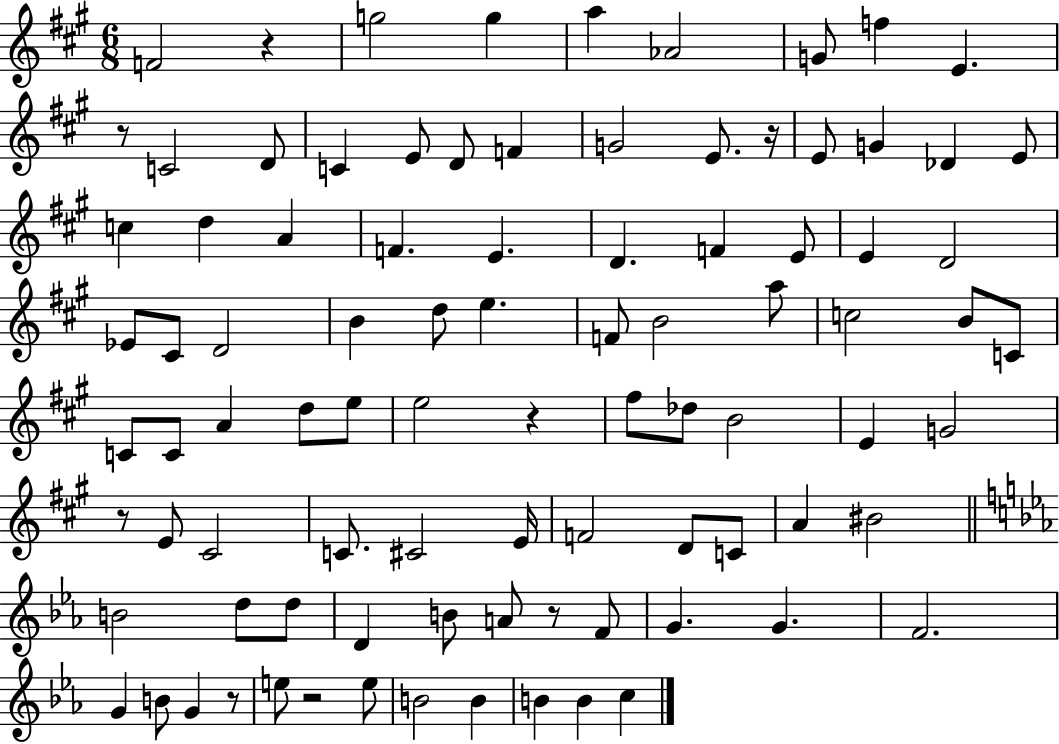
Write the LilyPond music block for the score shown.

{
  \clef treble
  \numericTimeSignature
  \time 6/8
  \key a \major
  f'2 r4 | g''2 g''4 | a''4 aes'2 | g'8 f''4 e'4. | \break r8 c'2 d'8 | c'4 e'8 d'8 f'4 | g'2 e'8. r16 | e'8 g'4 des'4 e'8 | \break c''4 d''4 a'4 | f'4. e'4. | d'4. f'4 e'8 | e'4 d'2 | \break ees'8 cis'8 d'2 | b'4 d''8 e''4. | f'8 b'2 a''8 | c''2 b'8 c'8 | \break c'8 c'8 a'4 d''8 e''8 | e''2 r4 | fis''8 des''8 b'2 | e'4 g'2 | \break r8 e'8 cis'2 | c'8. cis'2 e'16 | f'2 d'8 c'8 | a'4 bis'2 | \break \bar "||" \break \key ees \major b'2 d''8 d''8 | d'4 b'8 a'8 r8 f'8 | g'4. g'4. | f'2. | \break g'4 b'8 g'4 r8 | e''8 r2 e''8 | b'2 b'4 | b'4 b'4 c''4 | \break \bar "|."
}